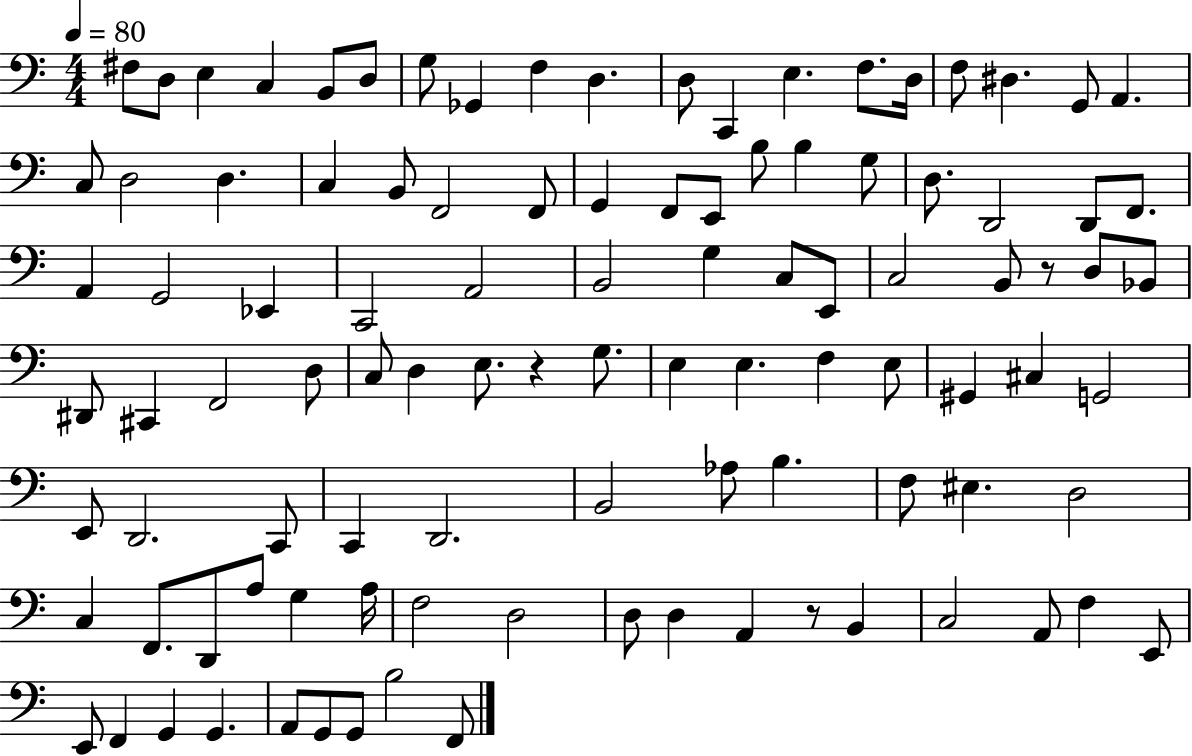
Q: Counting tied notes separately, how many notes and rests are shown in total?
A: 103